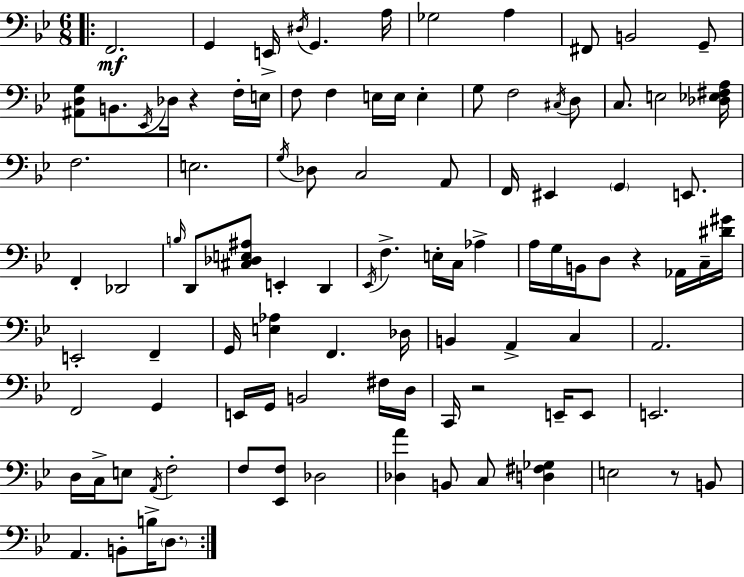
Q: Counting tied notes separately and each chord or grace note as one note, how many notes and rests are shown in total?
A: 101